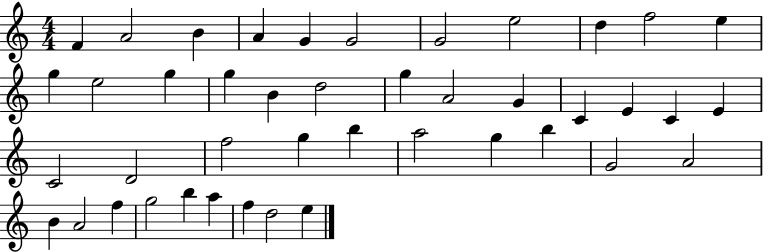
F4/q A4/h B4/q A4/q G4/q G4/h G4/h E5/h D5/q F5/h E5/q G5/q E5/h G5/q G5/q B4/q D5/h G5/q A4/h G4/q C4/q E4/q C4/q E4/q C4/h D4/h F5/h G5/q B5/q A5/h G5/q B5/q G4/h A4/h B4/q A4/h F5/q G5/h B5/q A5/q F5/q D5/h E5/q